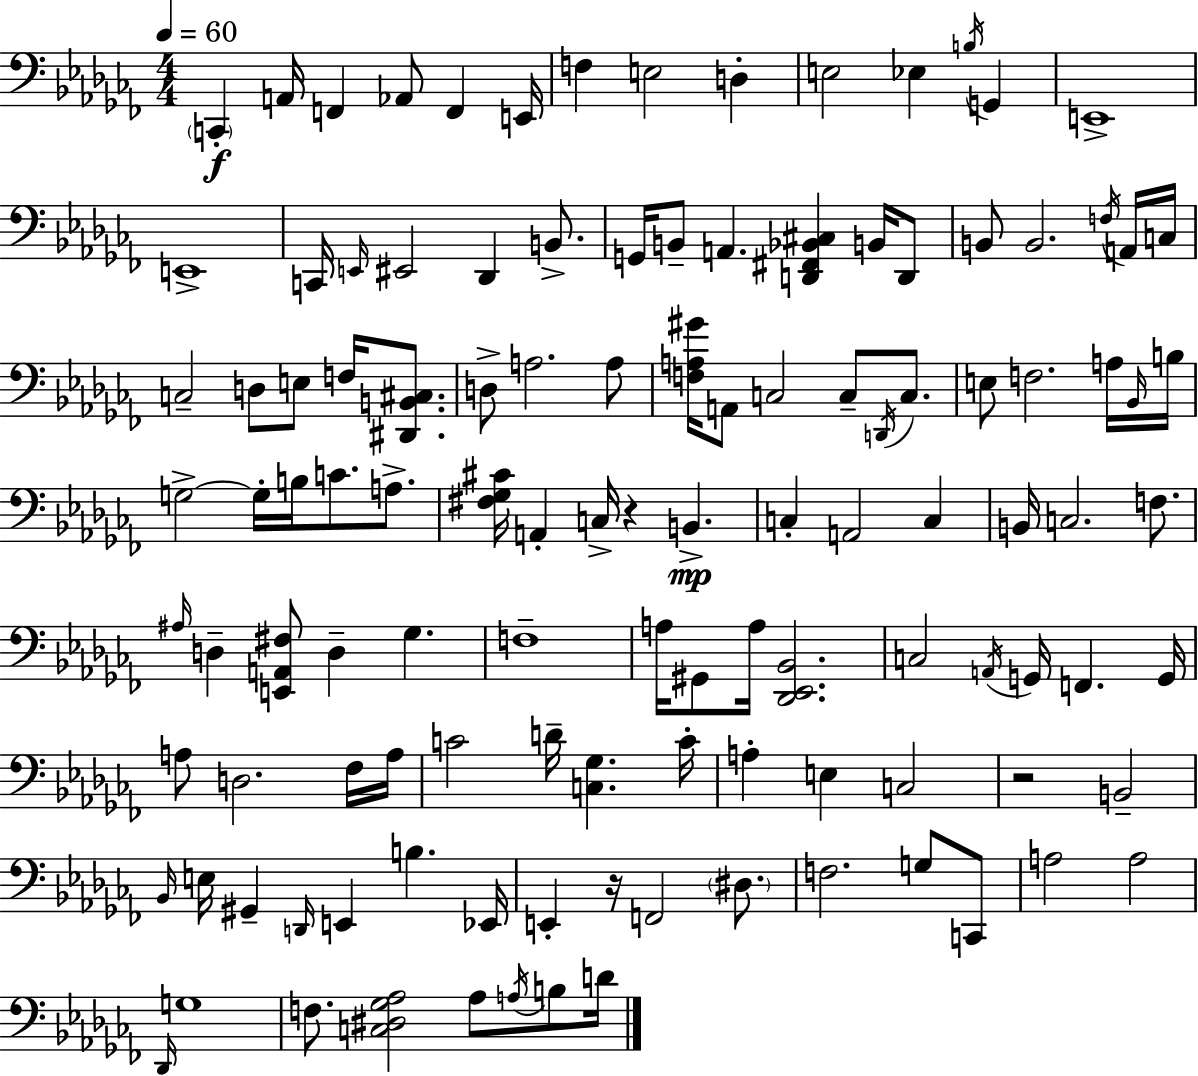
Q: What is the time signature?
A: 4/4